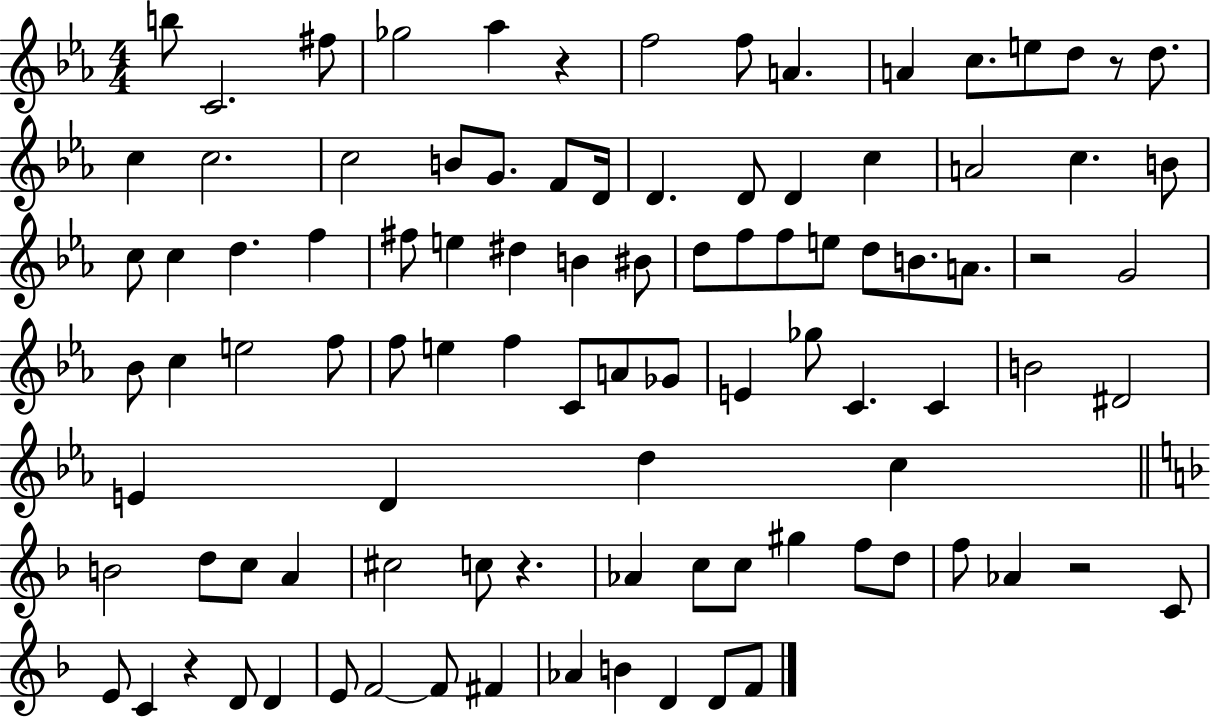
B5/e C4/h. F#5/e Gb5/h Ab5/q R/q F5/h F5/e A4/q. A4/q C5/e. E5/e D5/e R/e D5/e. C5/q C5/h. C5/h B4/e G4/e. F4/e D4/s D4/q. D4/e D4/q C5/q A4/h C5/q. B4/e C5/e C5/q D5/q. F5/q F#5/e E5/q D#5/q B4/q B#4/e D5/e F5/e F5/e E5/e D5/e B4/e. A4/e. R/h G4/h Bb4/e C5/q E5/h F5/e F5/e E5/q F5/q C4/e A4/e Gb4/e E4/q Gb5/e C4/q. C4/q B4/h D#4/h E4/q D4/q D5/q C5/q B4/h D5/e C5/e A4/q C#5/h C5/e R/q. Ab4/q C5/e C5/e G#5/q F5/e D5/e F5/e Ab4/q R/h C4/e E4/e C4/q R/q D4/e D4/q E4/e F4/h F4/e F#4/q Ab4/q B4/q D4/q D4/e F4/e